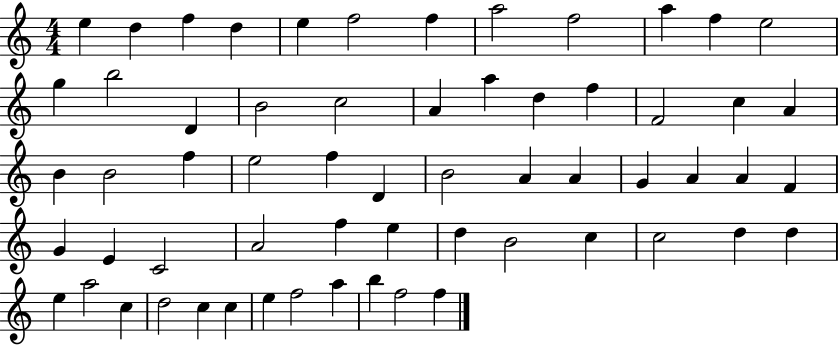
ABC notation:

X:1
T:
M:4/4
L:1/8
K:C
e2 d2 f2 d2 | e2 f4 f2 | a4 f4 | a2 f2 e4 |
g2 b4 D2 | B4 c4 | A2 a2 d2 f2 | F4 c2 A2 |
B2 B4 f2 | e4 f2 D2 | B4 A2 A2 | G2 A2 A2 F2 |
G2 E2 C4 | A4 f2 e2 | d2 B4 c2 | c4 d2 d2 |
e2 a4 c2 | d4 c2 c2 | e2 f4 a2 | b2 f4 f2 |]